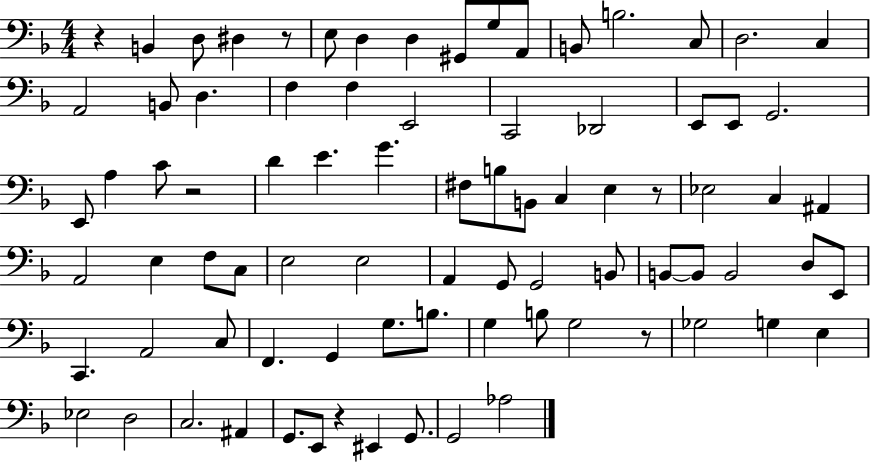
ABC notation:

X:1
T:
M:4/4
L:1/8
K:F clef=bass
z2 =B,,2 D, ^D,2 z | E, D,2 D,2 ^G,, =G, A,, | =B,, =B,6 C, | D,6 C,2 |
A,,4 =B,, D,3 | F,2 F,2 E,,4 | C,,4 _D,,4 | E,, E,, G,,6 |
E,, A,2 C z4 | D2 E3 G3 | ^F, =B, =B,, C,2 E,2 z | _E,4 C,2 ^A,,2 |
A,,4 E,2 F, C, | E,4 E,4 | A,,2 G,, G,,4 =B,, | =B,,- =B,, =B,,4 D, E,, |
C,,3 A,,4 C, | F,,3 G,,2 G,3/2 =B,3/2 | G,2 =B, G,4 z | _G,4 =G,2 E,2 |
_E,4 D,4 | C,6 ^A,,2 | G,,3/2 E,, z2 ^E,,2 G,,3/2 | G,,4 _A,4 |]